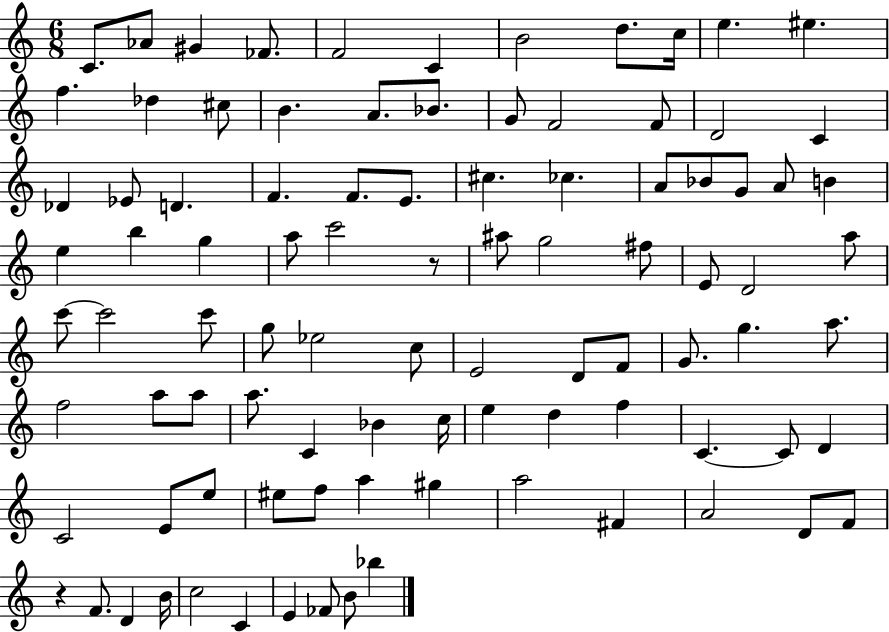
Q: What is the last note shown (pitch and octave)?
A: Bb5